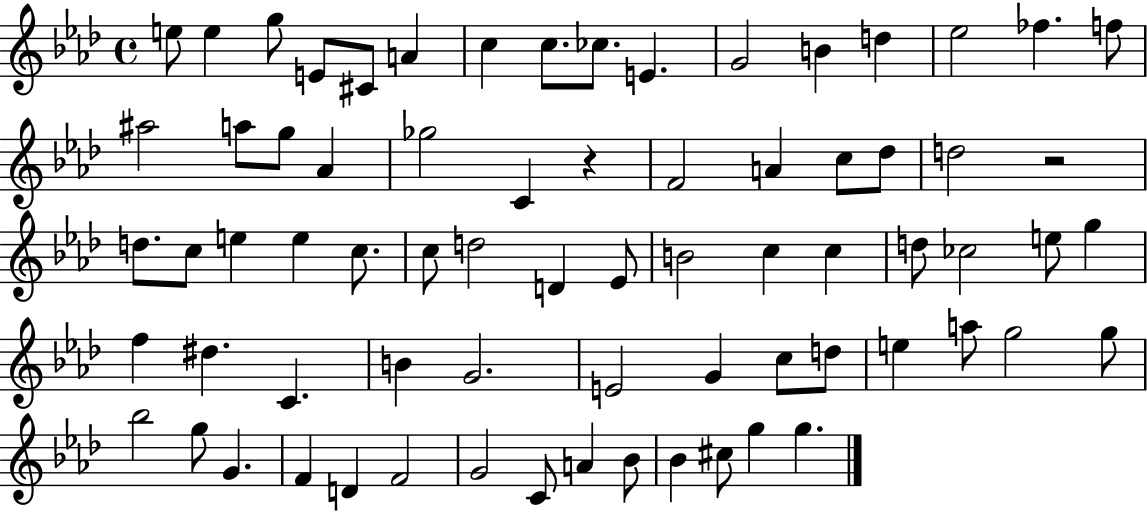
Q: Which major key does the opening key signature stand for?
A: Ab major